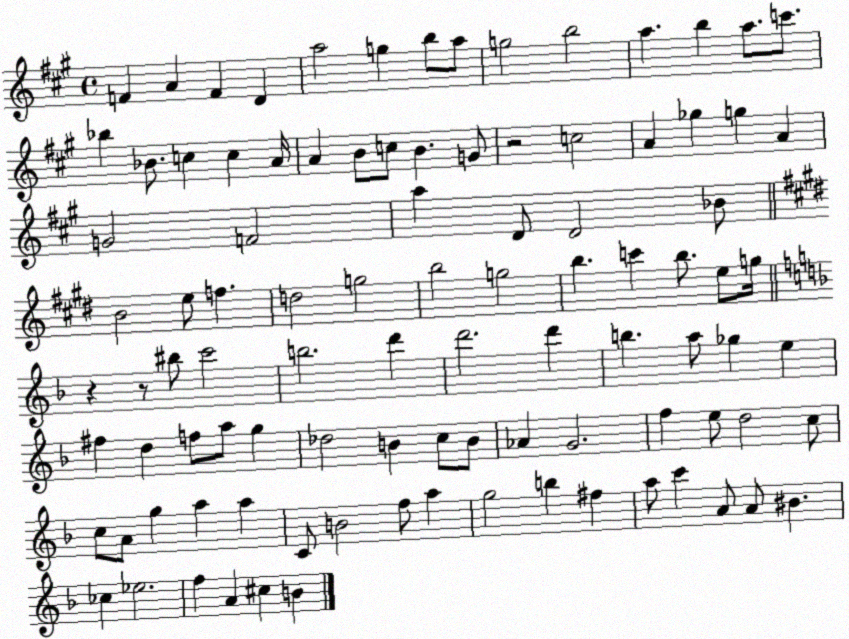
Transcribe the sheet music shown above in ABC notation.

X:1
T:
M:C
L:1/8
K:A
=F2 A2 =F2 D2 | a4 =g2 b a | =g4 b4 | a3 b2 a3/2 =c'3/2 |
_b2 _B3/2 =c2 =c2 A/2 | A2 B =c B3 =G | z4 =c4 | A2 _g2 =g2 A2 |
=G4 =F4 | a2 D D4 _B ||
K:E
B4 e =f3 | =d4 =g4 | b4 =g4 | b3 =c'2 b3/2 e =g/2 ||
K:F
z2 z ^b c'4 | =b6 d'2 | d'6 d'2 | =b3 a _g2 e2 |
^f2 d2 =f a g2 | _d4 =B2 c =B | _A2 G6 | f2 e d4 c |
c A g2 a2 a2 | C =B4 f a2 | g4 =b2 ^f2 | a c'2 A A ^B3 |
_c2 _e6 | f2 A2 ^c2 =B2 |]